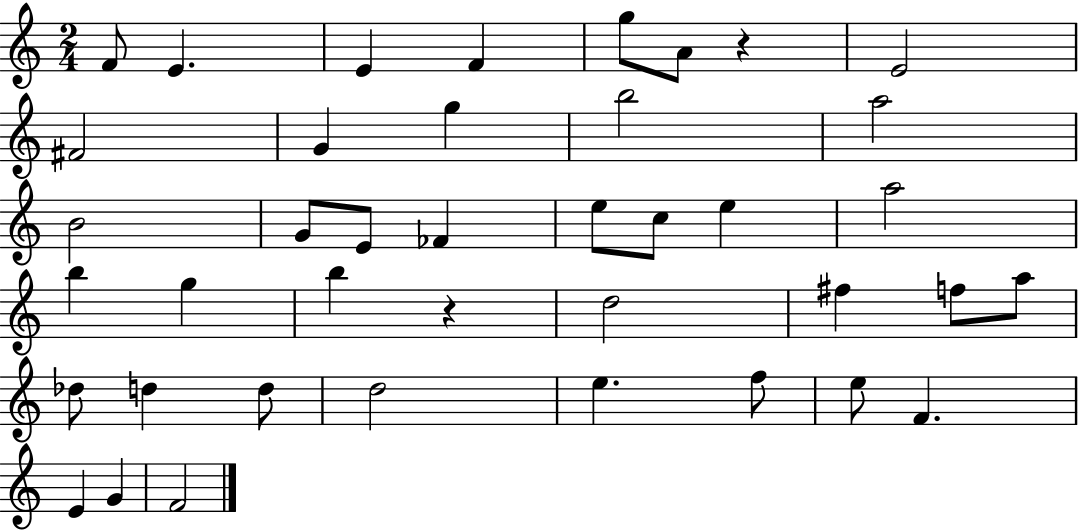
{
  \clef treble
  \numericTimeSignature
  \time 2/4
  \key c \major
  f'8 e'4. | e'4 f'4 | g''8 a'8 r4 | e'2 | \break fis'2 | g'4 g''4 | b''2 | a''2 | \break b'2 | g'8 e'8 fes'4 | e''8 c''8 e''4 | a''2 | \break b''4 g''4 | b''4 r4 | d''2 | fis''4 f''8 a''8 | \break des''8 d''4 d''8 | d''2 | e''4. f''8 | e''8 f'4. | \break e'4 g'4 | f'2 | \bar "|."
}